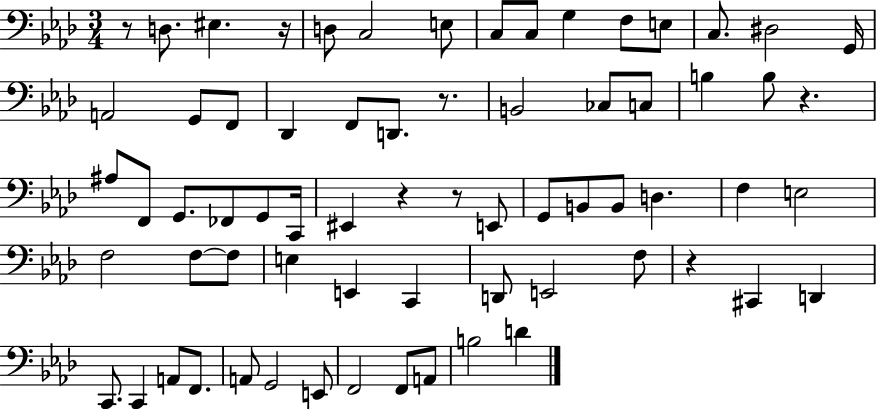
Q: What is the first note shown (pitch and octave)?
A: D3